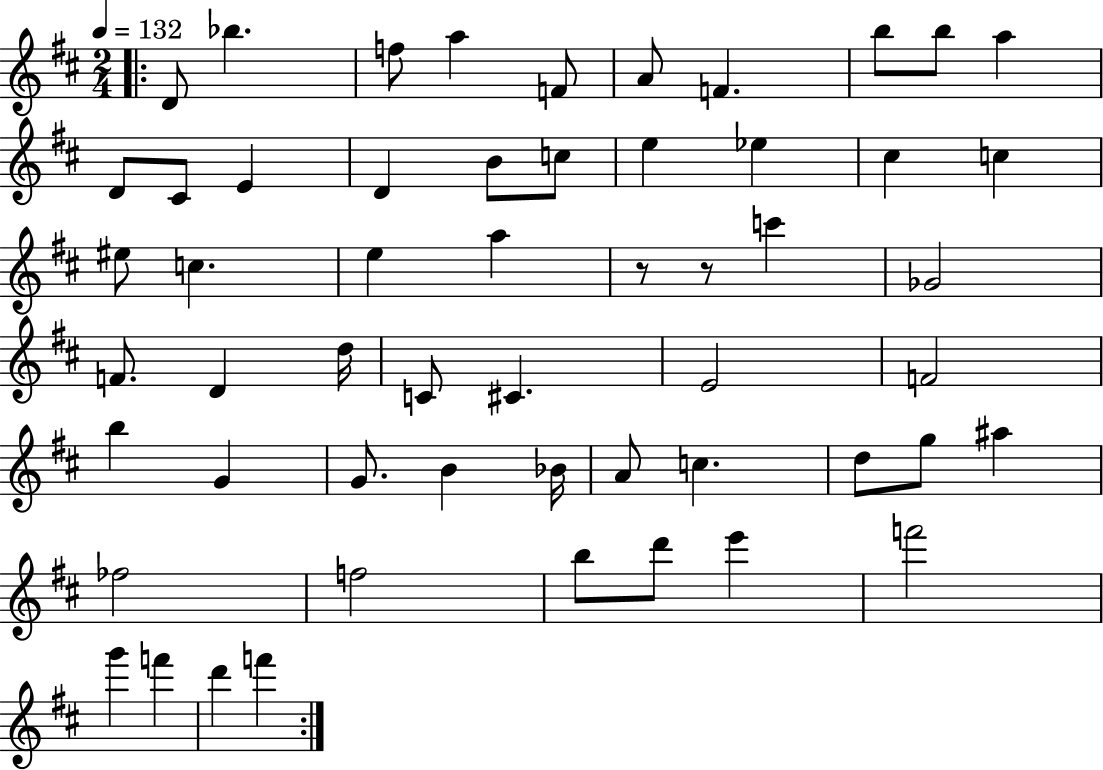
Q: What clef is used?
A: treble